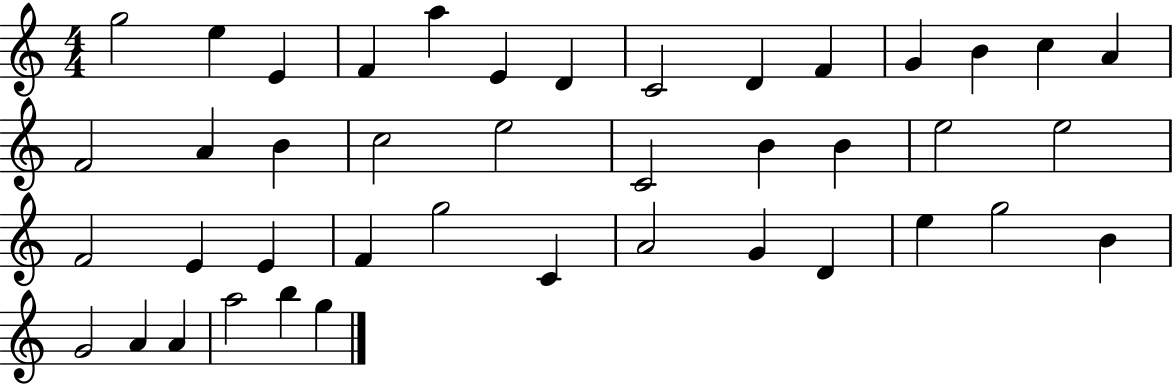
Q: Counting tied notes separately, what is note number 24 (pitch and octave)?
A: E5